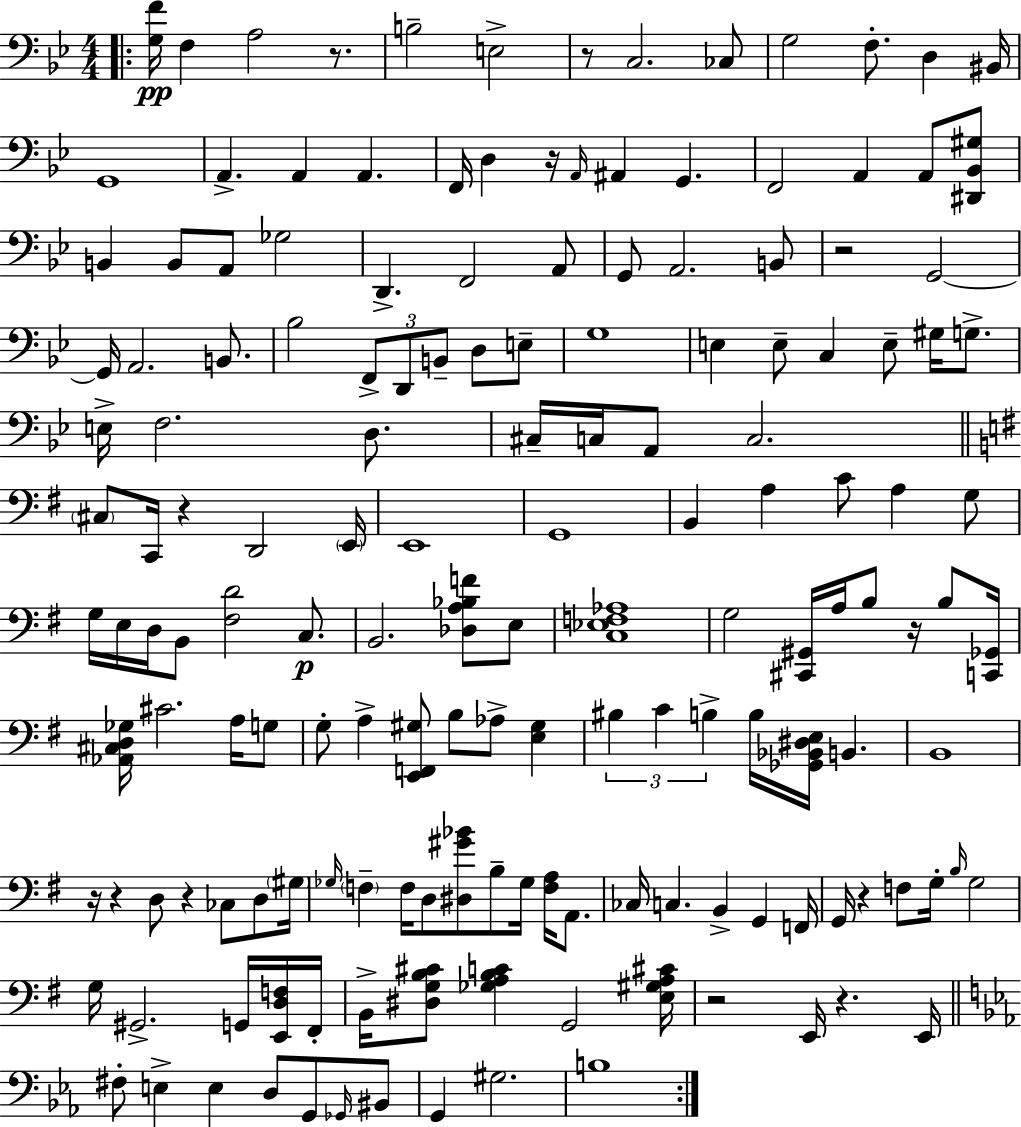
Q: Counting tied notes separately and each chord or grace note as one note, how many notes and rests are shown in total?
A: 159